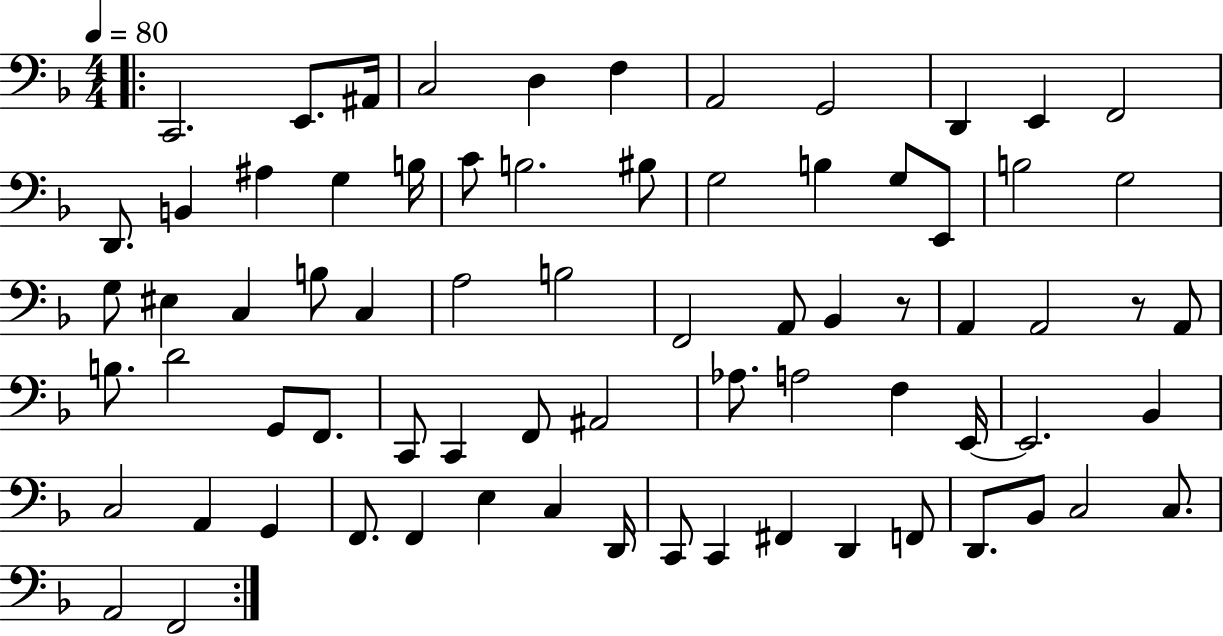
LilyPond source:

{
  \clef bass
  \numericTimeSignature
  \time 4/4
  \key f \major
  \tempo 4 = 80
  \repeat volta 2 { \bar ".|:" c,2. e,8. ais,16 | c2 d4 f4 | a,2 g,2 | d,4 e,4 f,2 | \break d,8. b,4 ais4 g4 b16 | c'8 b2. bis8 | g2 b4 g8 e,8 | b2 g2 | \break g8 eis4 c4 b8 c4 | a2 b2 | f,2 a,8 bes,4 r8 | a,4 a,2 r8 a,8 | \break b8. d'2 g,8 f,8. | c,8 c,4 f,8 ais,2 | aes8. a2 f4 e,16~ | e,2. bes,4 | \break c2 a,4 g,4 | f,8. f,4 e4 c4 d,16 | c,8 c,4 fis,4 d,4 f,8 | d,8. bes,8 c2 c8. | \break a,2 f,2 | }
}